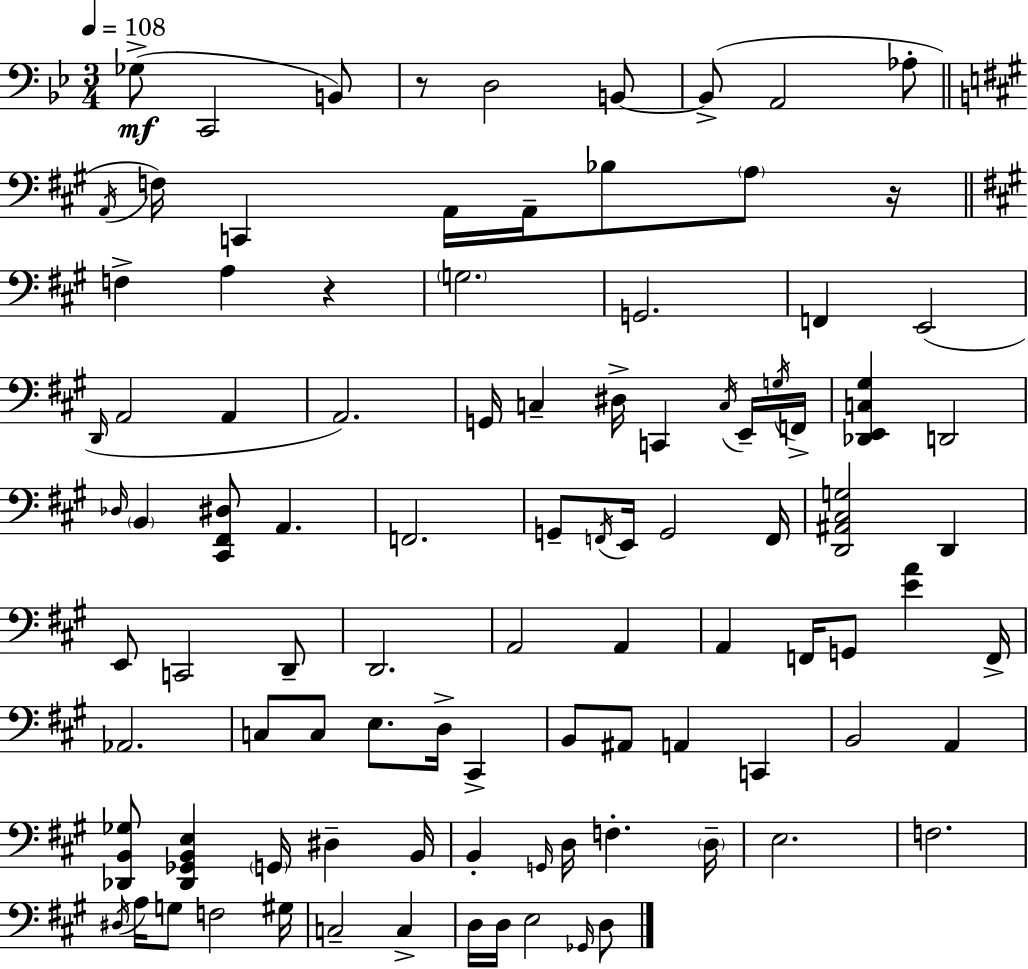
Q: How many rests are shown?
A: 3